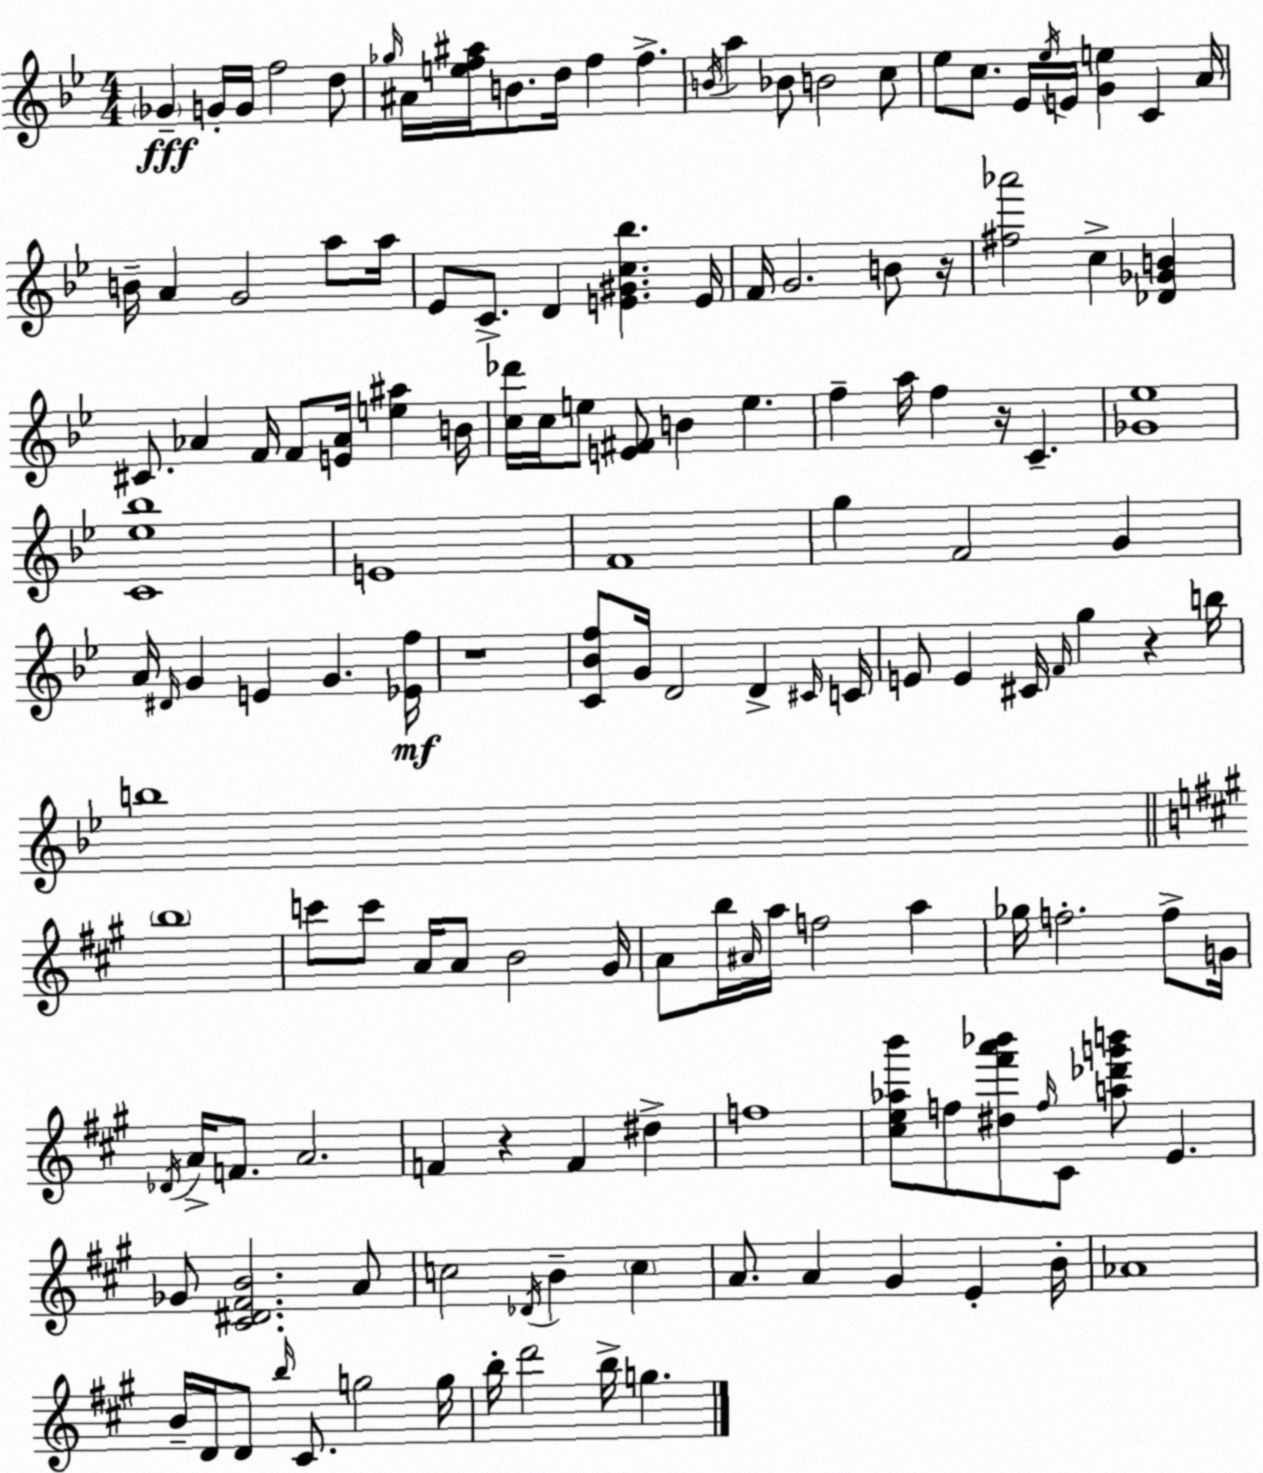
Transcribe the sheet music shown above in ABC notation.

X:1
T:
M:4/4
L:1/8
K:Gm
!fff!!tenuto!_G2 .=G/2 =G/2 f4 d | {_g/2} ^A/2 [=ef^a]/2 =B3/2 d/2 f2 !accent!f3 | {/=B/2} a2 _B =B4 c | e c3/2 E/2 {/e/2} =E/2 [G=e]2 C2 A/2 |
!tenuto!=B/2 A2 G4 a a/2 | E !accent!C3/2 D2 [=E^Gcb]3 =E/2 | F/2 G6 =B z/2 | [^f_a']4 !accent!c2 [_D_G=B]2 |
^C3/2 _A2 F/2 F [=E_A]/2 [=e^a]2 =B/2 | [c_d']/2 c/2 =e [=E^F] =B2 =e3 | !tenuto!f2 a/2 f2 z/2 !tenuto!C3 | [_Ge]8 |
[Ceb]8 | =E8 | F8 | g2 F4 G2 |
A/2 {^D/2} G2 =E2 G3 !mf![_Ef]/2 | z8 | [CBf] G/2 D4 !accent!D2 {^C/2} =C/2 | =E =E2 ^C/2 {F/2} g2 z2 =b/2 |
=b8 ||
K:A
b8 | =c' =c' A/2 A B4 G/2 | A b/2 {^A/2} =a/2 =f4 =a2 | _g/2 .=f6 !accent!=f =G/2 |
{/_D/2} !accent!A/2 =F3/2 A6 | =F2 z2 =F2 !accent!^d2 | =f8 | [ce_ab'] =f [^d^f'=a'_b'] {=f/2} C [=a_d'=g'=b'] E3 |
_G [C^DFB]6 A | =c4 {/_D/2} !tenuto!B2 =c2 | A3/2 A2 G2 .E2 .B/2 | _A8 |
!tenuto!B/2 D/2 D {b/2} C3/2 =g4 =g/2 | .b/2 d'4 !accent!b/2 =g3 |]